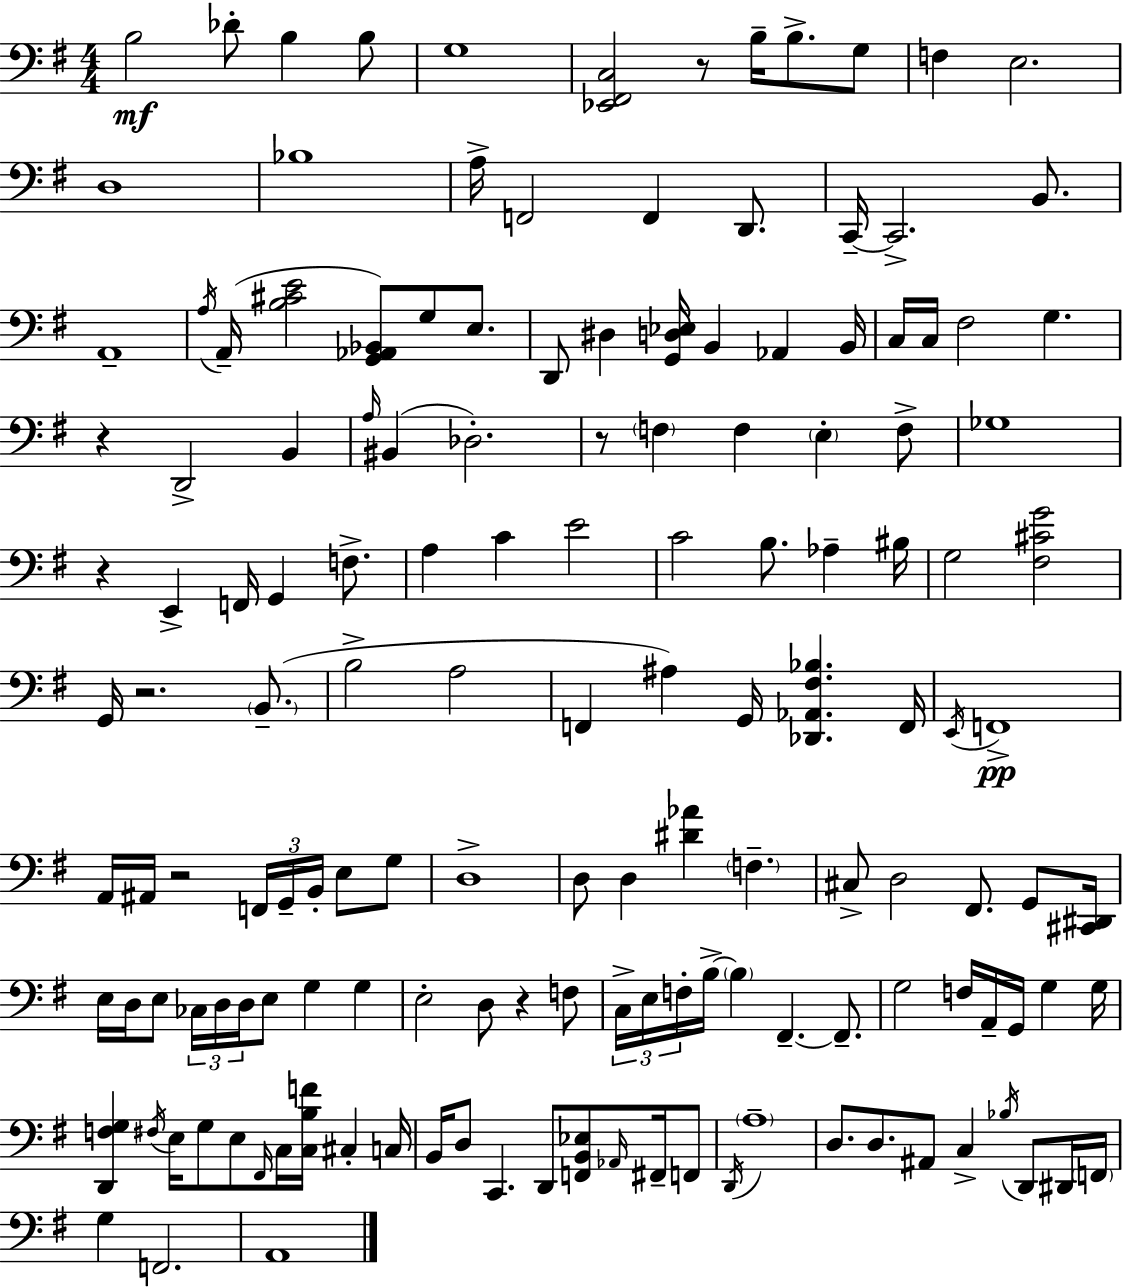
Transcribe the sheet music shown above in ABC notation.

X:1
T:
M:4/4
L:1/8
K:G clef=bass
!mf!B,4 ._D B,2 B, | G,8 | [_E,,F,,C,]4 z !tenuto!B,/2 !accent!B,3/2 G, | =F,2 E,6 |
D,8 | _B,8 | !accent!A,/2 =F,,4 =F,,2 D,,3/2 | !tenuto!C,,/2- !accent!C,,6 B,,3/2 |
!tenuto!A,,8 | {/A,/2} (!tenuto!A,,/2 [B,^CE]4 [G,,_A,,_B,,]) G, E,3/2 | D,, ^D,2 [G,,=D,_E,]/2 B,,2 _A,,2 B,,/2 | C,/2 C,/2 F,4 G,3 |
z2 !accent!D,,4 B,,2 | {A,/2} (^B,,2 ._D,6) | z =F,2 =F,2 .E,2 !accent!=F, | _G,8 |
z2 !accent!E,,2 =F,,/2 G,,2 !accent!=F,3/2 | A,2 C2 E4 | C4 B,3/2 !tenuto!_A,2 ^B,/2 | G,4 [F,^CG]4 |
G,,/2 z6 (!tenuto!B,,3/2 | !accent!B,4 A,4 | =F,,2 ^A,2) G,,/2 [_D,,_A,,^F,_B,]3 =F,,/2 | {/E,,/2} !pp!!accent!=F,,8 |
A,,/2 ^A,,/2 z4 (3=F,,/2 !tenuto!G,,/2 .B,,/2 E, G, | !accent!D,8 | D, D,2 [^D_A]2 !tenuto!=F,3 | !accent!^C, D,4 F,,3/2 G,, [^C,,^D,,]/2 |
E,/2 D,/2 E, (3_C,/2 D,/2 D,/2 E, G,2 G,2 | .E,4 D, z2 =F, | (3!accent!C,/2 E,/2 .=F,/2 !accent!B,/2- B,2 !tenuto!^F,,3- !tenuto!^F,,3/2 | G,4 =F,/2 !tenuto!A,,/2 G,,/2 G,2 G,/2 |
[D,,=F,G,]2 {/^F,/2} E,/2 G, E, {^F,,/2} C,/2 [C,B,=F]/2 .^C,2 =C,/2 | B,,/2 D, C,,3 D,, [=F,,B,,_E,] {_A,,/2} !tenuto!^F,,/2 =F,, | {/D,,/2} !tenuto!A,8 | D,3/2 D,3/2 ^A,, !accent!C,2 {/_B,/2} D,, ^D,,/2 =F,,/2 |
G,2 =F,,6 | A,,8 |]